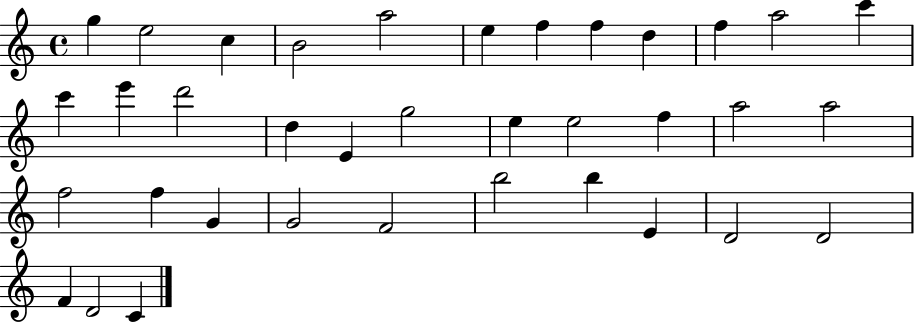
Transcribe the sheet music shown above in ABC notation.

X:1
T:
M:C
L:1/8
K:C
g2 e4 c2 | B4 a4 | e2 f2 f2 d2 | f2 a4 c'2 |
c'2 e'2 d'4 | d2 E2 g4 | e2 e4 f2 | a4 a4 |
f4 f2 G2 | G4 F4 | b4 b2 E2 | D4 D4 |
F2 D4 C2 |]